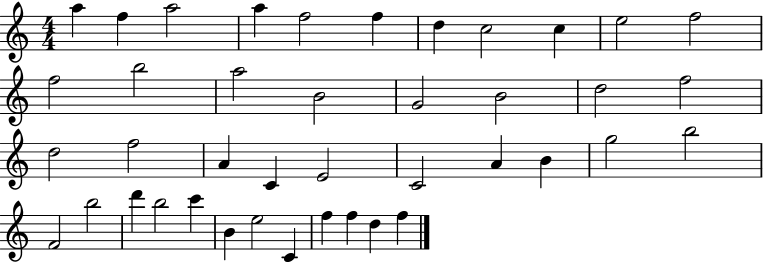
X:1
T:
M:4/4
L:1/8
K:C
a2 f2 a4 | a2 f4 f2 | d2 c4 c2 | e4 f4 |
f4 b4 | a4 B4 | G4 B4 | d4 f4 |
d4 f4 | A2 C2 E4 | C4 A2 B2 | g4 b4 |
F4 b4 | d'2 b4 c'2 | B2 e4 C2 | f2 f2 d2 f2 |]